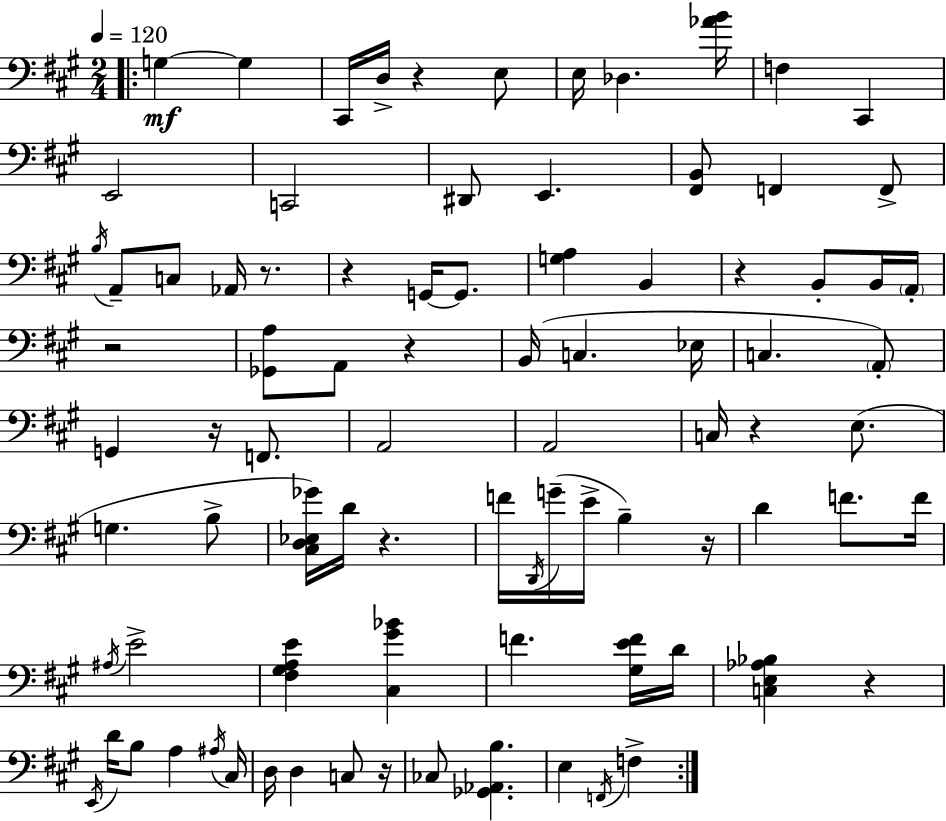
{
  \clef bass
  \numericTimeSignature
  \time 2/4
  \key a \major
  \tempo 4 = 120
  \repeat volta 2 { \bar ".|:" g4~\mf g4 | cis,16 d16-> r4 e8 | e16 des4. <aes' b'>16 | f4 cis,4 | \break e,2 | c,2 | dis,8 e,4. | <fis, b,>8 f,4 f,8-> | \break \acciaccatura { b16 } a,8-- c8 aes,16 r8. | r4 g,16~ g,8. | <g a>4 b,4 | r4 b,8-. b,16 \parenthesize a,16-. | \break r2 | <ges, a>8 a,8 r4 | b,16( c4. ees16 | c4. \parenthesize a,8-.) | \break g,4 r16 f,8. | a,2 | a,2 | c16 r4 e8.( | \break g4. b8-> | <cis d ees ges'>16) d'16 r4. | f'16 \acciaccatura { d,16 }( g'16-- e'16-> b4--) r16 | d'4 f'8. f'16 | \break \acciaccatura { ais16 } e'2-> | <fis gis a e'>4 <cis gis' bes'>4 | f'4. <gis e' f'>16 d'16 | <c e aes bes>4 r4 | \break \acciaccatura { e,16 } d'16 b8 a4 \acciaccatura { ais16 } cis16 | d16 d4 c8 r16 | ces8 <ges, aes, b>4. | e4 \acciaccatura { f,16 } f4-> | \break }
}